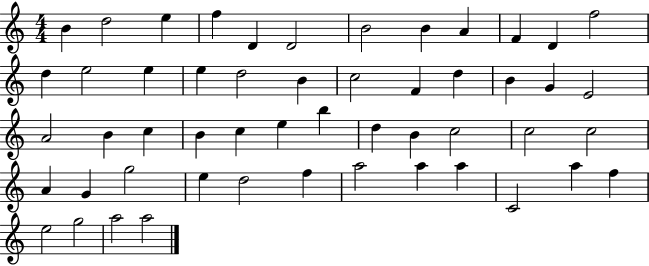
B4/q D5/h E5/q F5/q D4/q D4/h B4/h B4/q A4/q F4/q D4/q F5/h D5/q E5/h E5/q E5/q D5/h B4/q C5/h F4/q D5/q B4/q G4/q E4/h A4/h B4/q C5/q B4/q C5/q E5/q B5/q D5/q B4/q C5/h C5/h C5/h A4/q G4/q G5/h E5/q D5/h F5/q A5/h A5/q A5/q C4/h A5/q F5/q E5/h G5/h A5/h A5/h